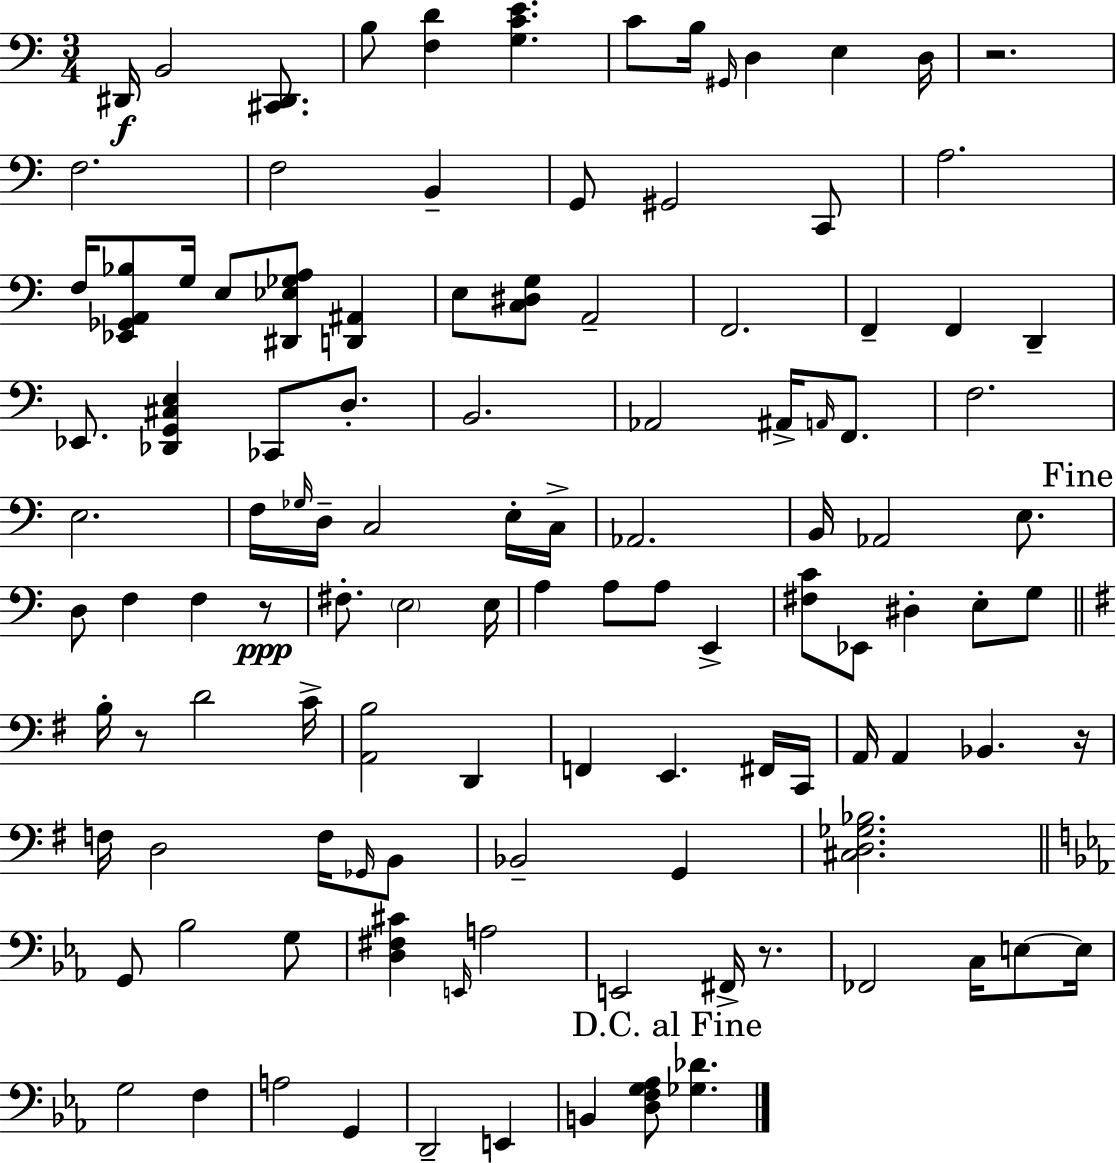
{
  \clef bass
  \numericTimeSignature
  \time 3/4
  \key a \minor
  dis,16\f b,2 <cis, dis,>8. | b8 <f d'>4 <g c' e'>4. | c'8 b16 \grace { gis,16 } d4 e4 d16 | r2. | \break f2. | f2 b,4-- | g,8 gis,2 c,8 | a2. | \break f16 <ees, ges, a, bes>8 g16 e8 <dis, ees ges a>8 <d, ais,>4 | e8 <c dis g>8 a,2-- | f,2. | f,4-- f,4 d,4-- | \break ees,8. <des, g, cis e>4 ces,8 d8.-. | b,2. | aes,2 ais,16-> \grace { a,16 } f,8. | f2. | \break e2. | f16 \grace { ges16 } d16-- c2 e16-. c16-> | aes,2. | b,16 aes,2 e8. | \break \once \override Score.RehearsalMark.break-visibility = #begin-of-line-invisible \once \override Score.RehearsalMark.self-alignment-X = #RIGHT \mark "Fine" d8 f4 f4 r8\ppp | fis8.-. \parenthesize e2 e16 | a4 a8 a8 e,4-> | <fis c'>8 ees,8 dis4-. e8-. g8 | \break \bar "||" \break \key g \major b16-. r8 d'2 c'16-> | <a, b>2 d,4 | f,4 e,4. fis,16 c,16 | a,16 a,4 bes,4. r16 | \break f16 d2 f16 \grace { ges,16 } b,8 | bes,2-- g,4 | <cis d ges bes>2. | \bar "||" \break \key ees \major g,8 bes2 g8 | <d fis cis'>4 \grace { e,16 } a2 | e,2 fis,16-> r8. | fes,2 c16 e8~ e16 | \break g2 f4 | a2 g,4 | d,2-- e,4 | b,4 <d f g aes>8 <ges des'>4. | \break \once \override Score.RehearsalMark.break-visibility = #begin-of-line-invisible \once \override Score.RehearsalMark.self-alignment-X = #RIGHT \mark "D.C. al Fine" \bar "|."
}